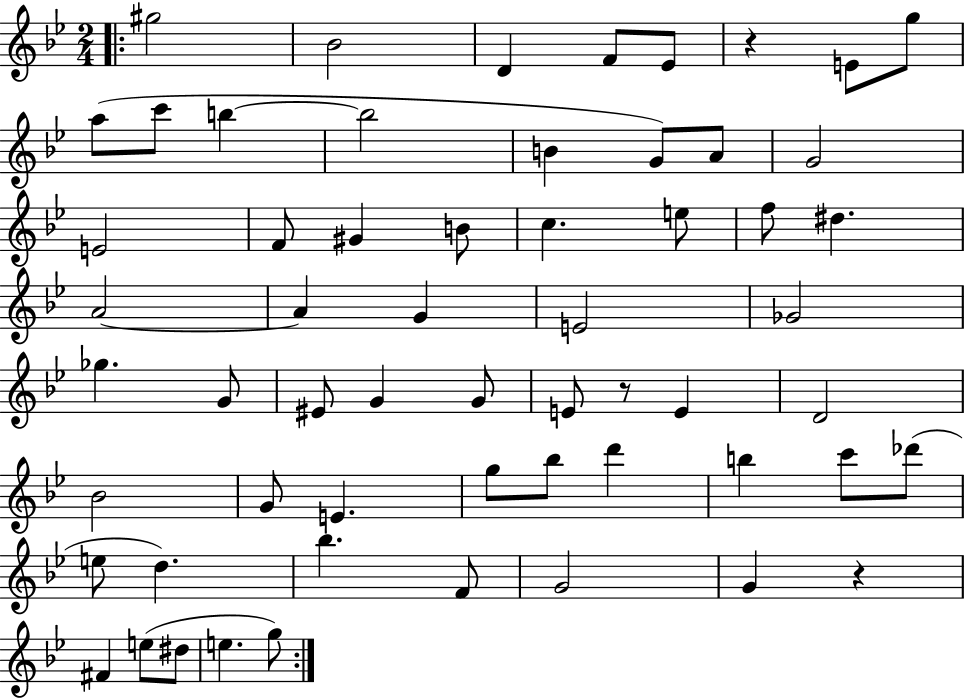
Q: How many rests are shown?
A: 3